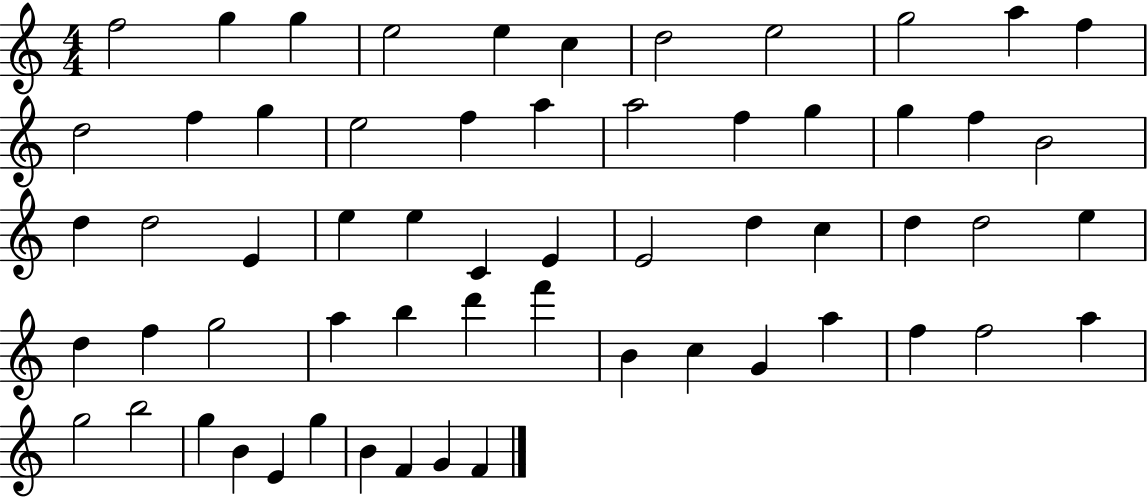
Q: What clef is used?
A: treble